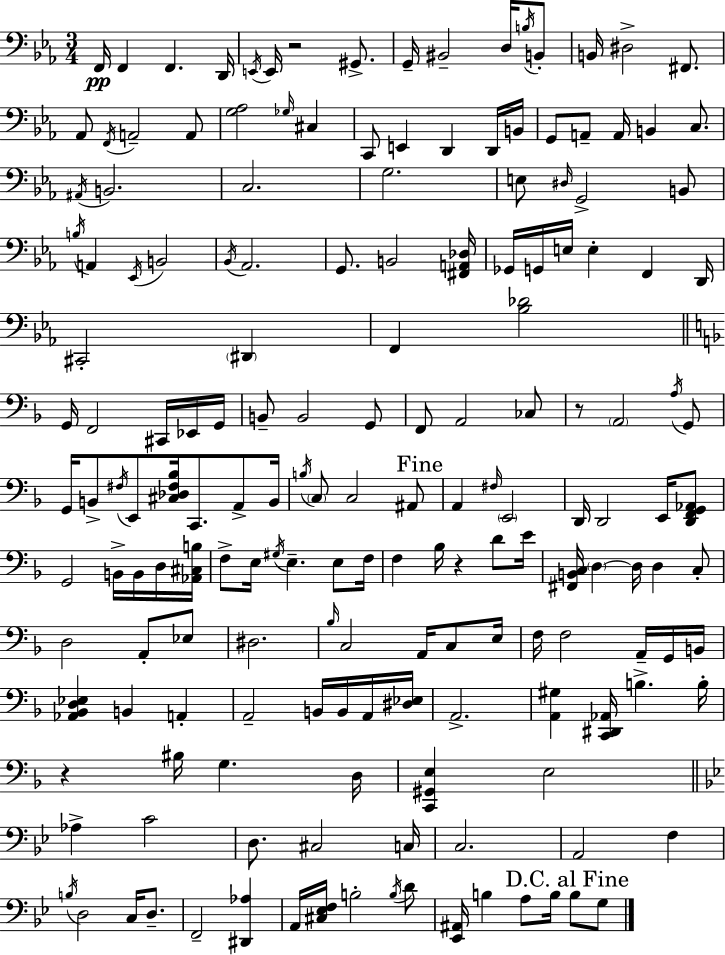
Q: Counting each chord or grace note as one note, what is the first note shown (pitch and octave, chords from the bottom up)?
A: F2